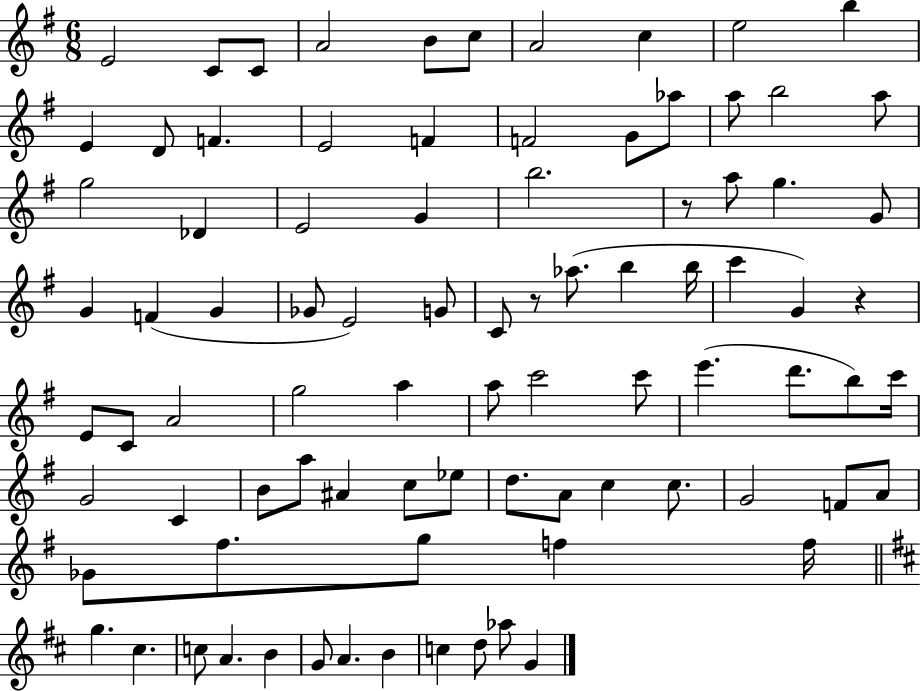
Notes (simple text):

E4/h C4/e C4/e A4/h B4/e C5/e A4/h C5/q E5/h B5/q E4/q D4/e F4/q. E4/h F4/q F4/h G4/e Ab5/e A5/e B5/h A5/e G5/h Db4/q E4/h G4/q B5/h. R/e A5/e G5/q. G4/e G4/q F4/q G4/q Gb4/e E4/h G4/e C4/e R/e Ab5/e. B5/q B5/s C6/q G4/q R/q E4/e C4/e A4/h G5/h A5/q A5/e C6/h C6/e E6/q. D6/e. B5/e C6/s G4/h C4/q B4/e A5/e A#4/q C5/e Eb5/e D5/e. A4/e C5/q C5/e. G4/h F4/e A4/e Gb4/e F#5/e. G5/e F5/q F5/s G5/q. C#5/q. C5/e A4/q. B4/q G4/e A4/q. B4/q C5/q D5/e Ab5/e G4/q